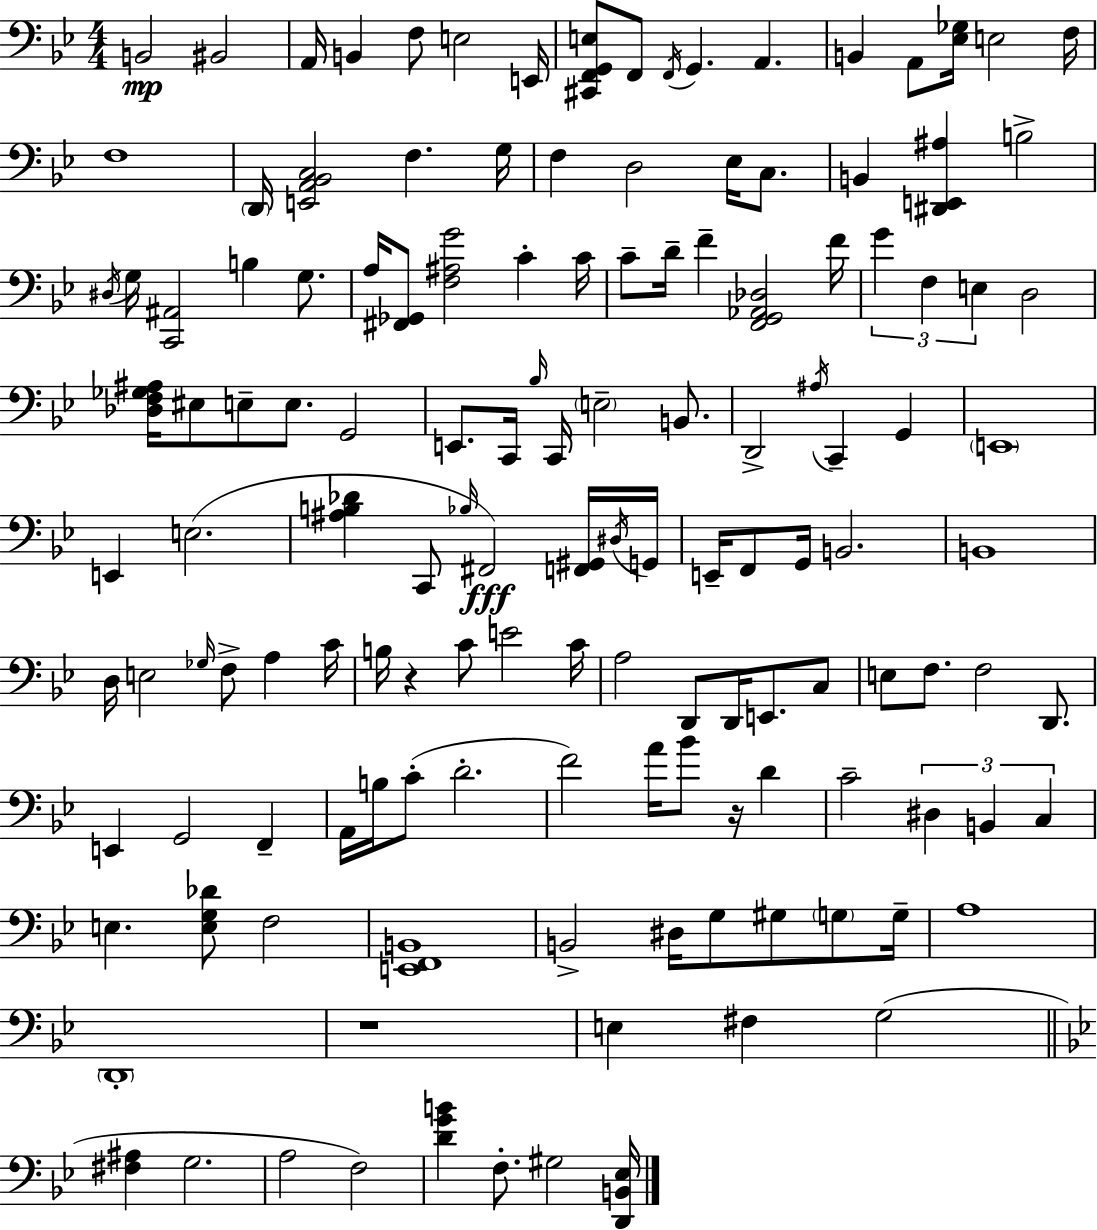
B2/h B#2/h A2/s B2/q F3/e E3/h E2/s [C#2,F2,G2,E3]/e F2/e {F2/s} G2/q. A2/q. B2/q A2/e [Eb3,Gb3]/s E3/h F3/s F3/w D2/s [E2,A2,Bb2,C3]/h F3/q. G3/s F3/q D3/h Eb3/s C3/e. B2/q [D#2,E2,A#3]/q B3/h {D#3/s} G3/s [C2,A#2]/h B3/q G3/e. A3/s [F#2,Gb2]/e [F3,A#3,G4]/h C4/q C4/s C4/e D4/s F4/q [F2,G2,Ab2,Db3]/h F4/s 3(G4/q F3/q E3/q) D3/h [Db3,F3,Gb3,A#3]/s E#3/e E3/e E3/e. G2/h E2/e. C2/s {Bb3/s} C2/s E3/h B2/e. D2/h {A#3/s} C2/q G2/q E2/w E2/q E3/h. [A#3,B3,Db4]/q C2/e {Bb3/s} F#2/h [F2,G#2]/s {D#3/s} G2/s E2/s F2/e G2/s B2/h. B2/w D3/s E3/h {Gb3/s} F3/e A3/q C4/s B3/s R/q C4/e E4/h C4/s A3/h D2/e D2/s E2/e. C3/e E3/e F3/e. F3/h D2/e. E2/q G2/h F2/q A2/s B3/s C4/e D4/h. F4/h A4/s Bb4/e R/s D4/q C4/h 3(D#3/q B2/q C3/q) E3/q. [E3,G3,Db4]/e F3/h [E2,F2,B2]/w B2/h D#3/s G3/e G#3/e G3/e G3/s A3/w D2/w R/w E3/q F#3/q G3/h [F#3,A#3]/q G3/h. A3/h F3/h [D4,G4,B4]/q F3/e. G#3/h [D2,B2,Eb3]/s